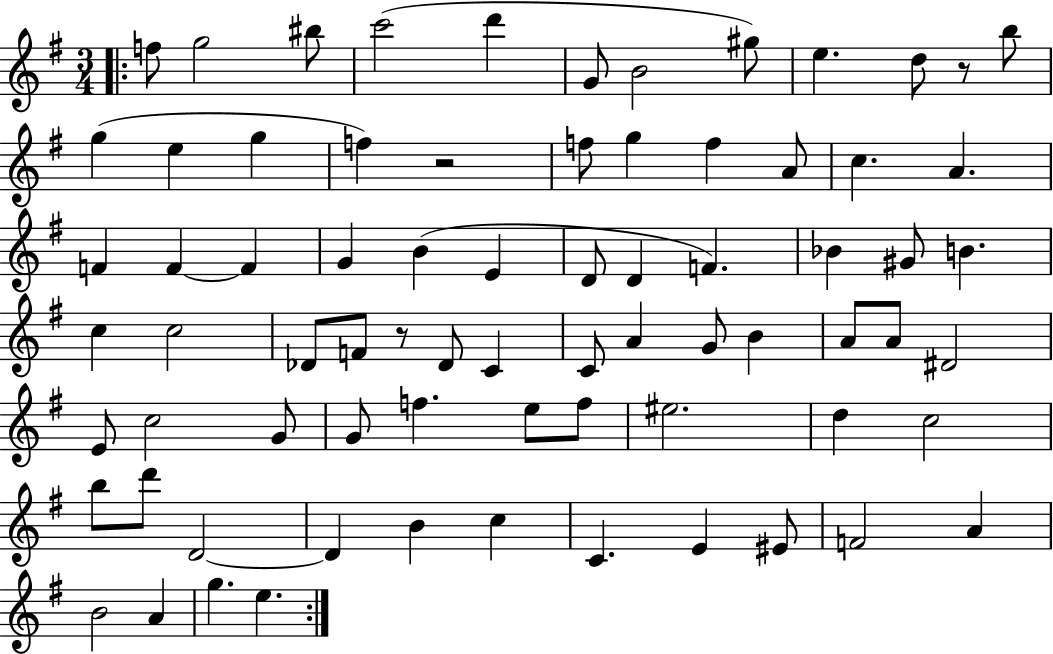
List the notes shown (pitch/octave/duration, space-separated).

F5/e G5/h B#5/e C6/h D6/q G4/e B4/h G#5/e E5/q. D5/e R/e B5/e G5/q E5/q G5/q F5/q R/h F5/e G5/q F5/q A4/e C5/q. A4/q. F4/q F4/q F4/q G4/q B4/q E4/q D4/e D4/q F4/q. Bb4/q G#4/e B4/q. C5/q C5/h Db4/e F4/e R/e Db4/e C4/q C4/e A4/q G4/e B4/q A4/e A4/e D#4/h E4/e C5/h G4/e G4/e F5/q. E5/e F5/e E#5/h. D5/q C5/h B5/e D6/e D4/h D4/q B4/q C5/q C4/q. E4/q E#4/e F4/h A4/q B4/h A4/q G5/q. E5/q.